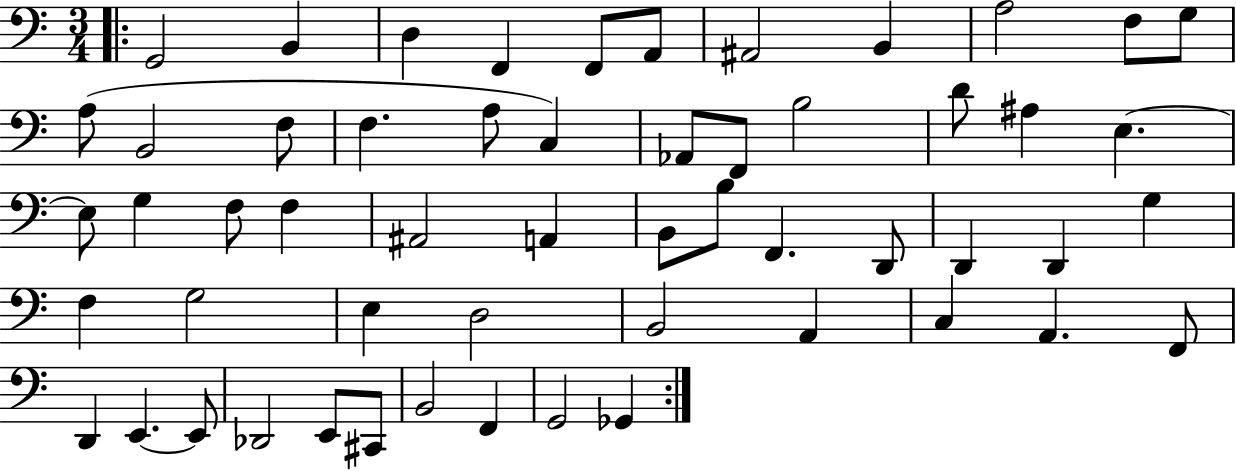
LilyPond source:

{
  \clef bass
  \numericTimeSignature
  \time 3/4
  \key c \major
  \repeat volta 2 { \bar ".|:" g,2 b,4 | d4 f,4 f,8 a,8 | ais,2 b,4 | a2 f8 g8 | \break a8( b,2 f8 | f4. a8 c4) | aes,8 f,8 b2 | d'8 ais4 e4.~ | \break e8 g4 f8 f4 | ais,2 a,4 | b,8 b8 f,4. d,8 | d,4 d,4 g4 | \break f4 g2 | e4 d2 | b,2 a,4 | c4 a,4. f,8 | \break d,4 e,4.~ e,8 | des,2 e,8 cis,8 | b,2 f,4 | g,2 ges,4 | \break }
}